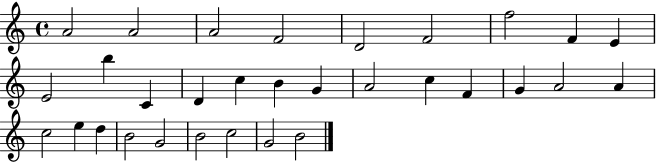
X:1
T:
M:C
L:1/8
K:C
A4 A4 | A4 F4 | D4 F4 | f4 F2 E2 |
E4 b2 C2 | D2 c2 B2 G2 | A4 c2 F2 | G2 A4 A2 |
c4 e2 d2 | B4 G4 | B4 c4 | G4 B4 |]